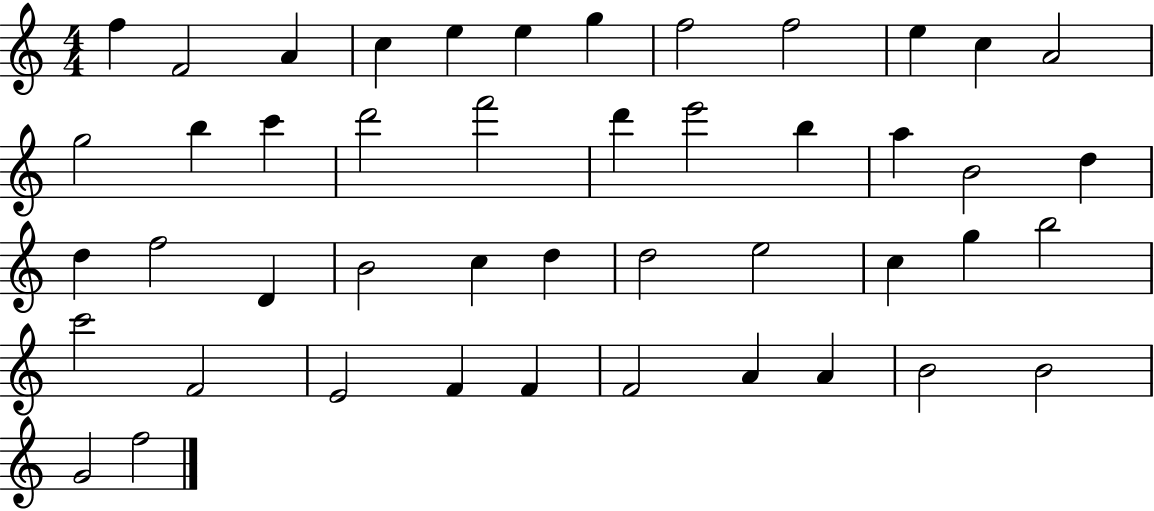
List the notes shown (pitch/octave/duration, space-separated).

F5/q F4/h A4/q C5/q E5/q E5/q G5/q F5/h F5/h E5/q C5/q A4/h G5/h B5/q C6/q D6/h F6/h D6/q E6/h B5/q A5/q B4/h D5/q D5/q F5/h D4/q B4/h C5/q D5/q D5/h E5/h C5/q G5/q B5/h C6/h F4/h E4/h F4/q F4/q F4/h A4/q A4/q B4/h B4/h G4/h F5/h